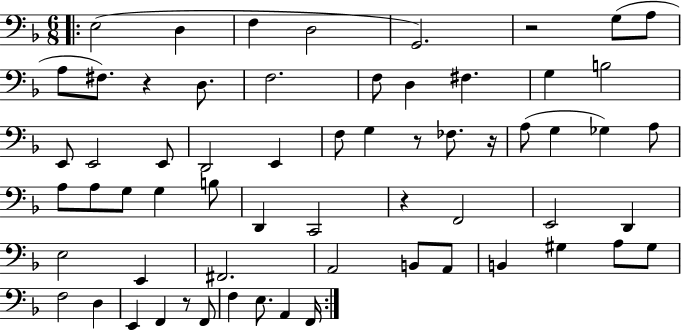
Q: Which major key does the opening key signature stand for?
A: F major